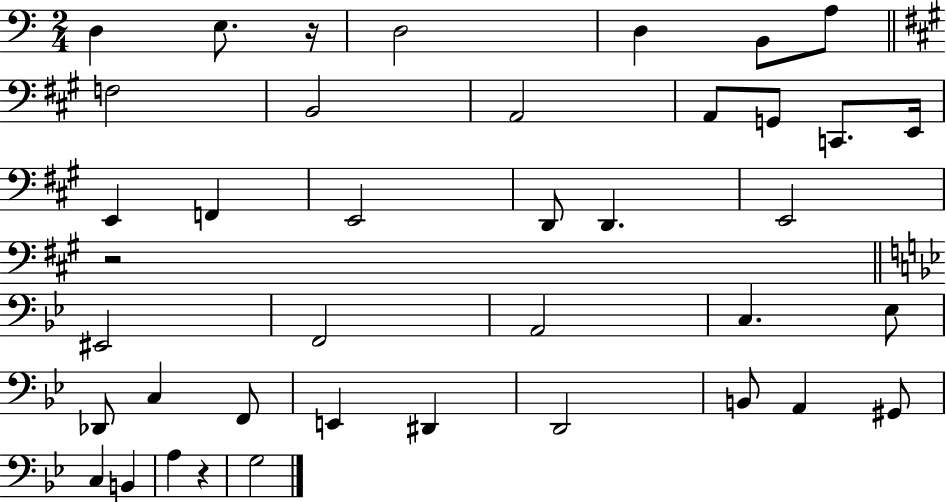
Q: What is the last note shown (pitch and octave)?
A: G3